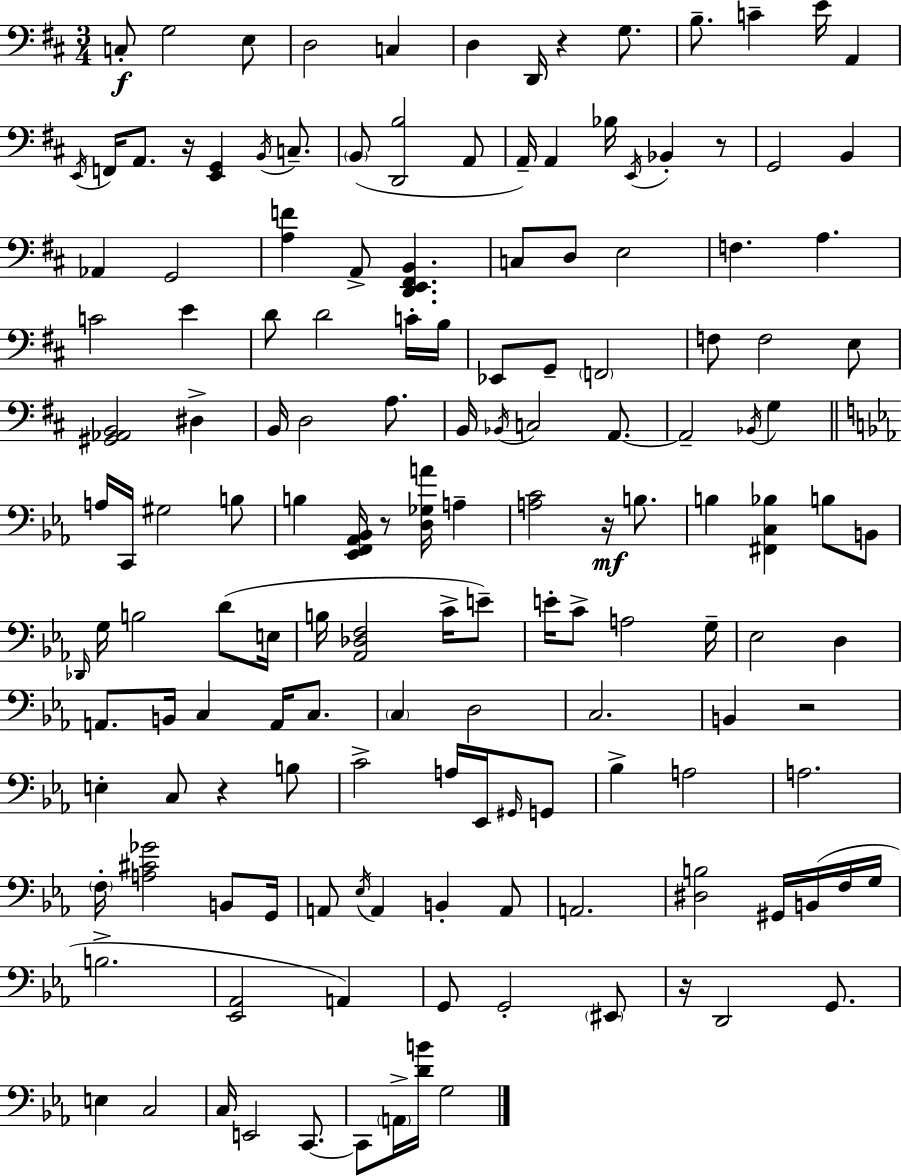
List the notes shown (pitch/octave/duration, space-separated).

C3/e G3/h E3/e D3/h C3/q D3/q D2/s R/q G3/e. B3/e. C4/q E4/s A2/q {E2/s} F2/s A2/e. R/s [E2,G2]/q {B2/s} C3/e. B2/e [D2,B3]/h A2/e A2/s A2/q Bb3/s {E2/s} Bb2/q R/e G2/h B2/q Ab2/q G2/h [A3,F4]/q A2/e [D2,E2,F#2,B2]/q. C3/e D3/e E3/h F3/q. A3/q. C4/h E4/q D4/e D4/h C4/s B3/s Eb2/e G2/e F2/h F3/e F3/h E3/e [G#2,Ab2,B2]/h D#3/q B2/s D3/h A3/e. B2/s {Bb2/s} C3/h A2/e. A2/h {Bb2/s} G3/q A3/s C2/s G#3/h B3/e B3/q [Eb2,F2,Ab2,Bb2]/s R/e [D3,Gb3,A4]/s A3/q [A3,C4]/h R/s B3/e. B3/q [F#2,C3,Bb3]/q B3/e B2/e {Db2/s} G3/s B3/h D4/e E3/s B3/s [Ab2,Db3,F3]/h C4/s E4/e E4/s C4/e A3/h G3/s Eb3/h D3/q A2/e. B2/s C3/q A2/s C3/e. C3/q D3/h C3/h. B2/q R/h E3/q C3/e R/q B3/e C4/h A3/s Eb2/s {G#2/s} G2/e Bb3/q A3/h A3/h. F3/s [A3,C#4,Gb4]/h B2/e G2/s A2/e {Eb3/s} A2/q B2/q A2/e A2/h. [D#3,B3]/h G#2/s B2/s F3/s G3/s B3/h. [Eb2,Ab2]/h A2/q G2/e G2/h E#2/e R/s D2/h G2/e. E3/q C3/h C3/s E2/h C2/e. C2/e A2/s [D4,B4]/s G3/h